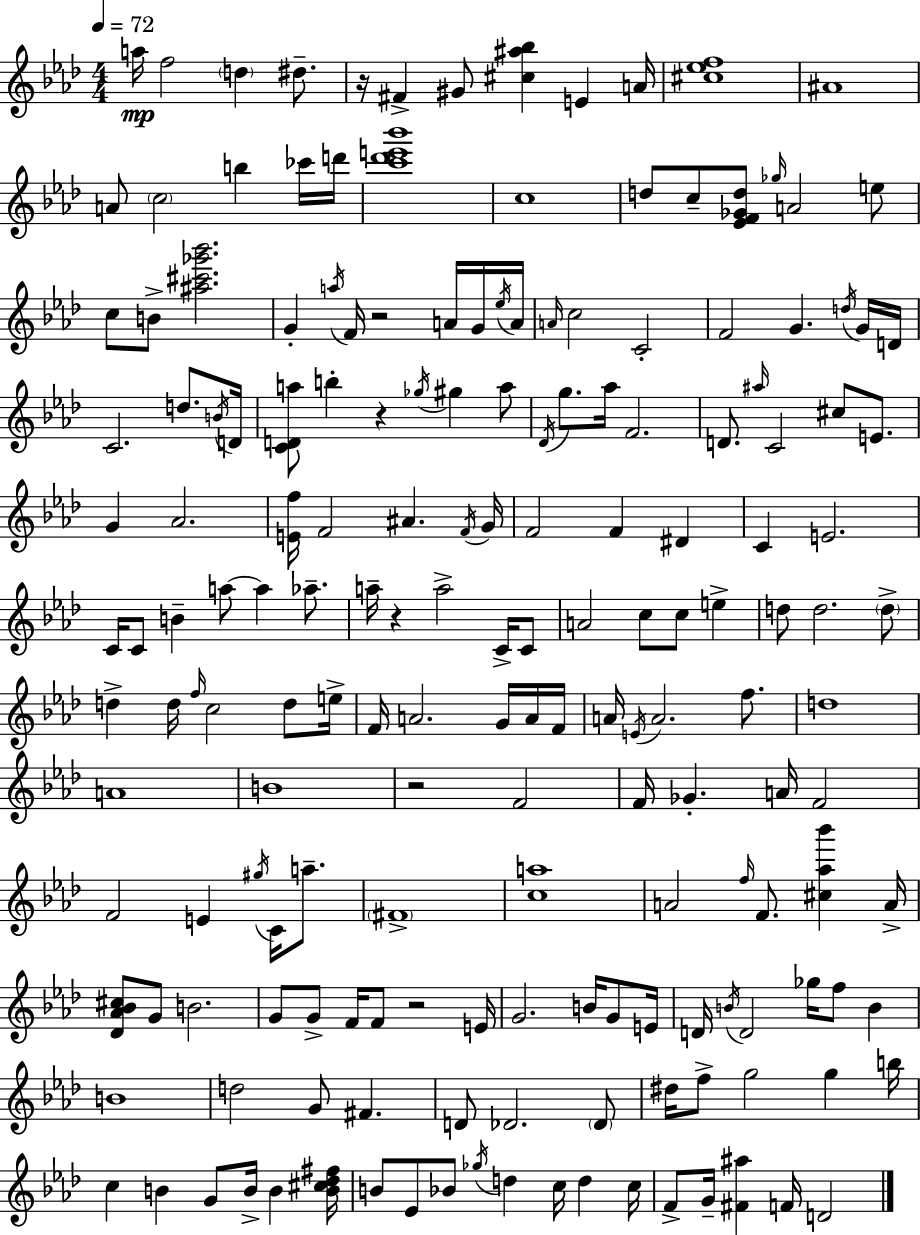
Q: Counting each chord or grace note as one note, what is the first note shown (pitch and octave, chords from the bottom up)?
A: A5